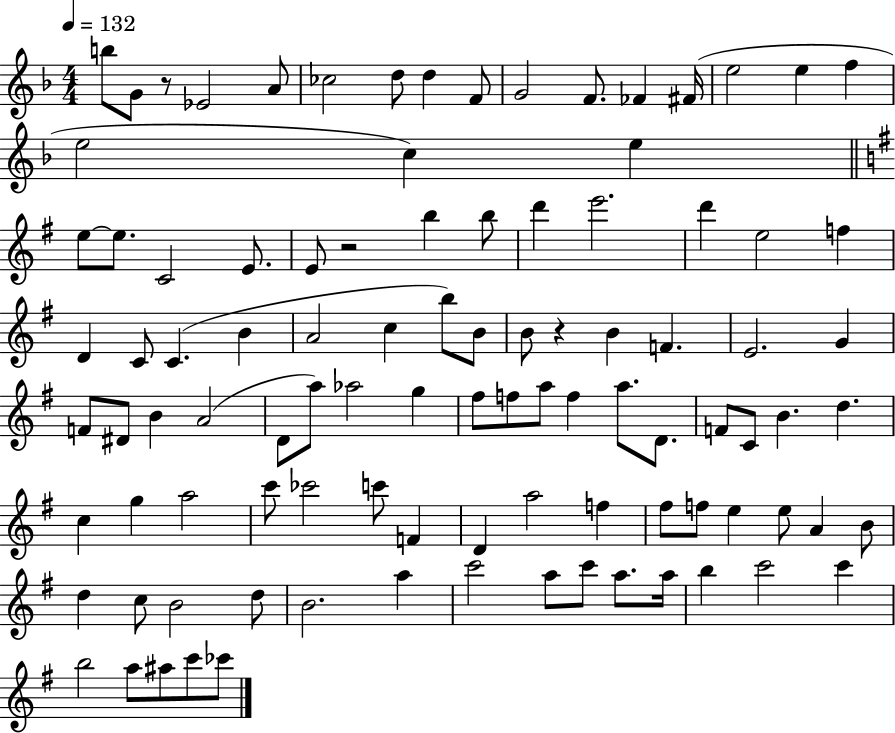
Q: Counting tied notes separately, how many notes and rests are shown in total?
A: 99